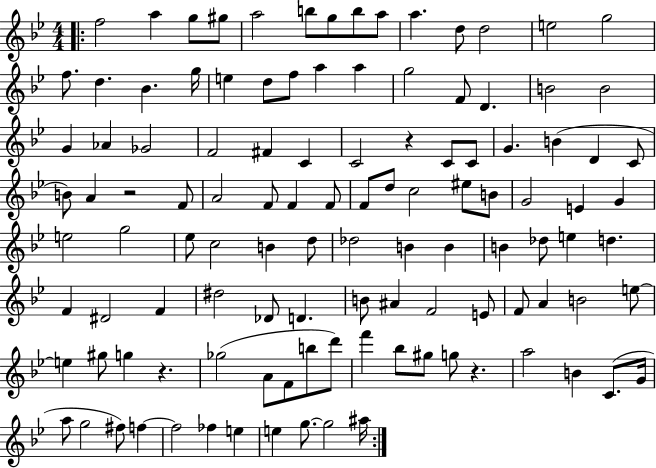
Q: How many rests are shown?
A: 4